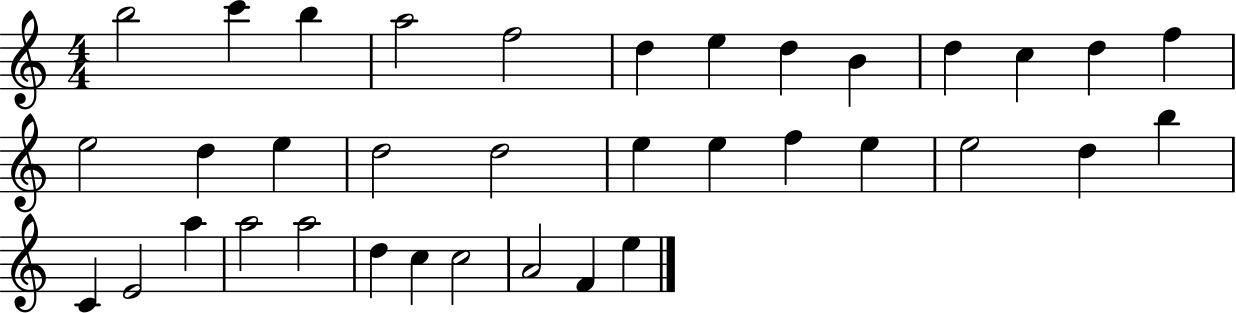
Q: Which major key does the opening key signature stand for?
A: C major